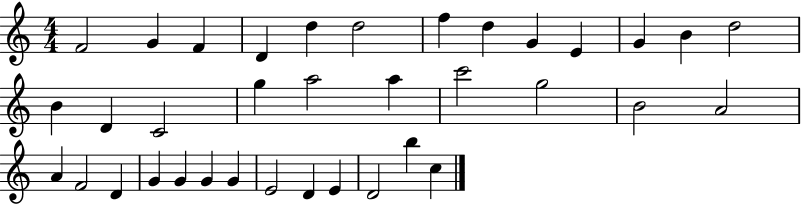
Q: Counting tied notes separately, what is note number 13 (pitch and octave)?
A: D5